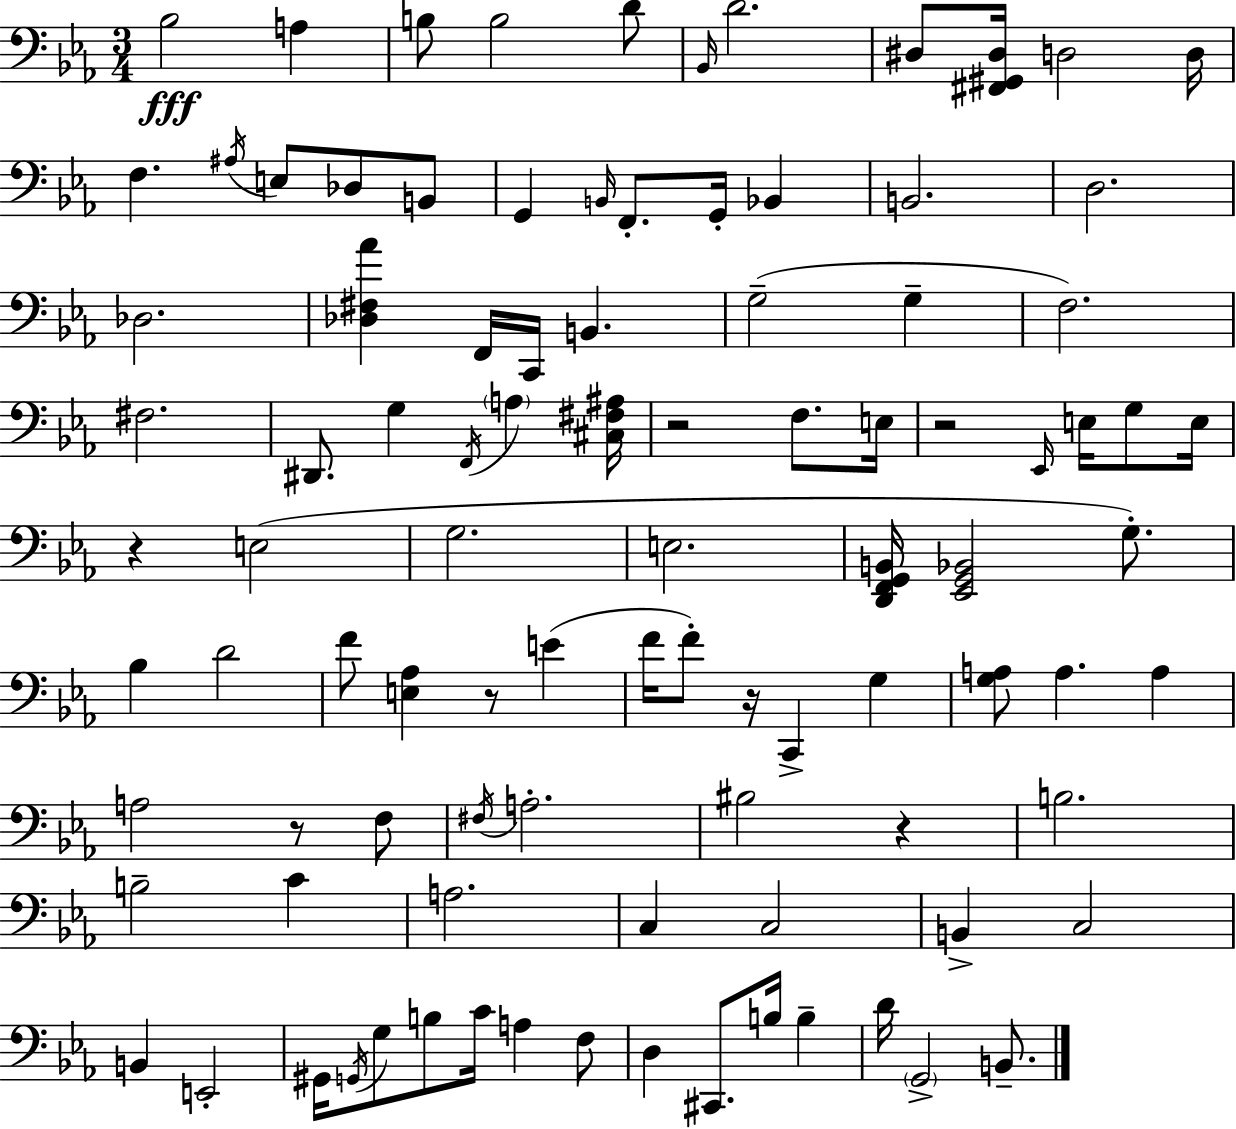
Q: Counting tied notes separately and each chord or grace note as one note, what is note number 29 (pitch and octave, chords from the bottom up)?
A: G3